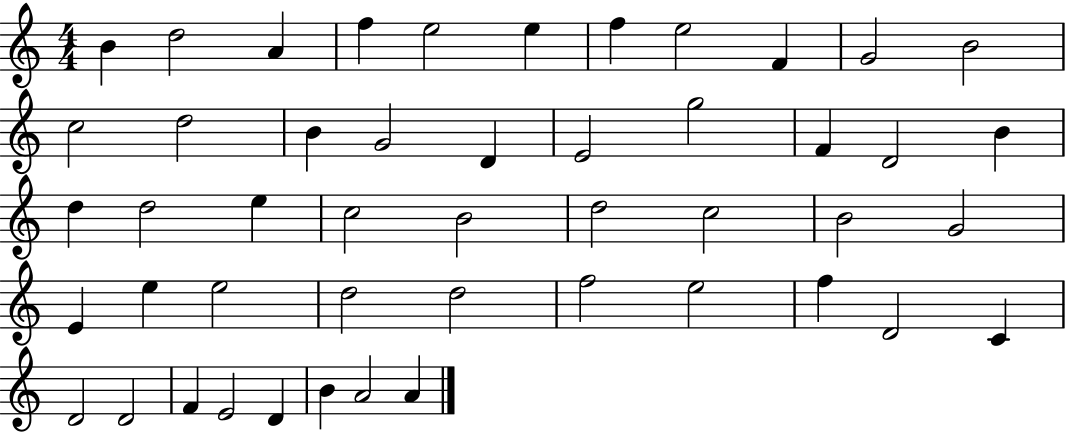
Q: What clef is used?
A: treble